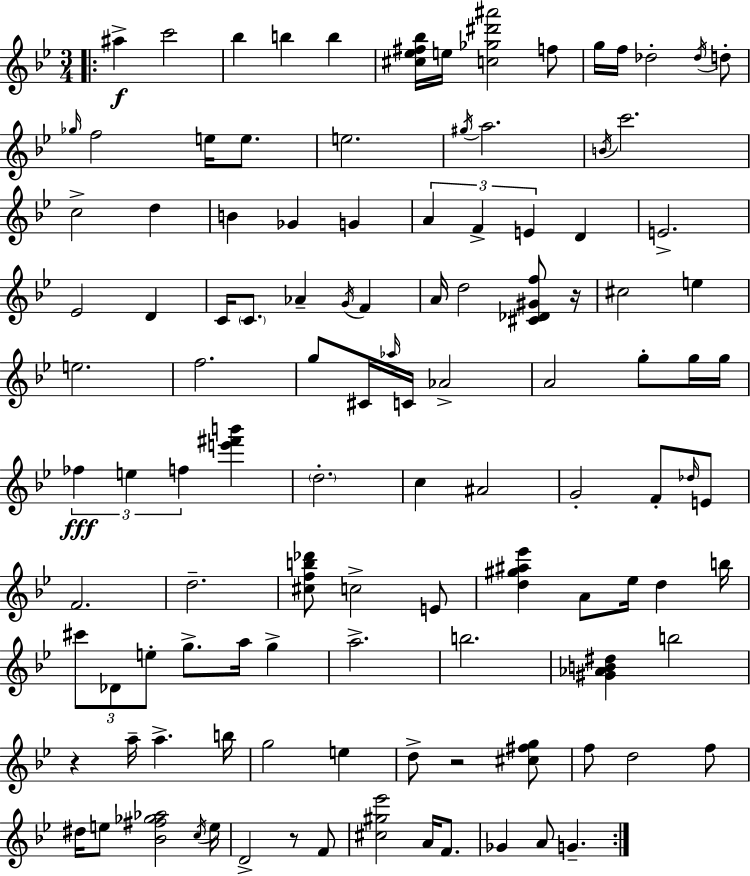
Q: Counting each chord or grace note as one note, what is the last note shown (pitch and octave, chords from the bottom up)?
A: G4